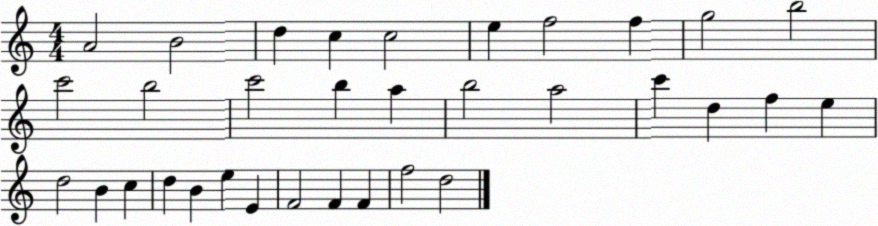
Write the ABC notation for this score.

X:1
T:
M:4/4
L:1/8
K:C
A4 B4 | d2 c2 c4 | e2 f4 f2 | g4 b4 |
c'4 b4 | c'4 b2 a2 | b4 a4 | c'2 d2 f2 e2 |
d4 B2 c2 | d2 B2 e2 E2 | F4 F2 F2 | f4 d4 |]